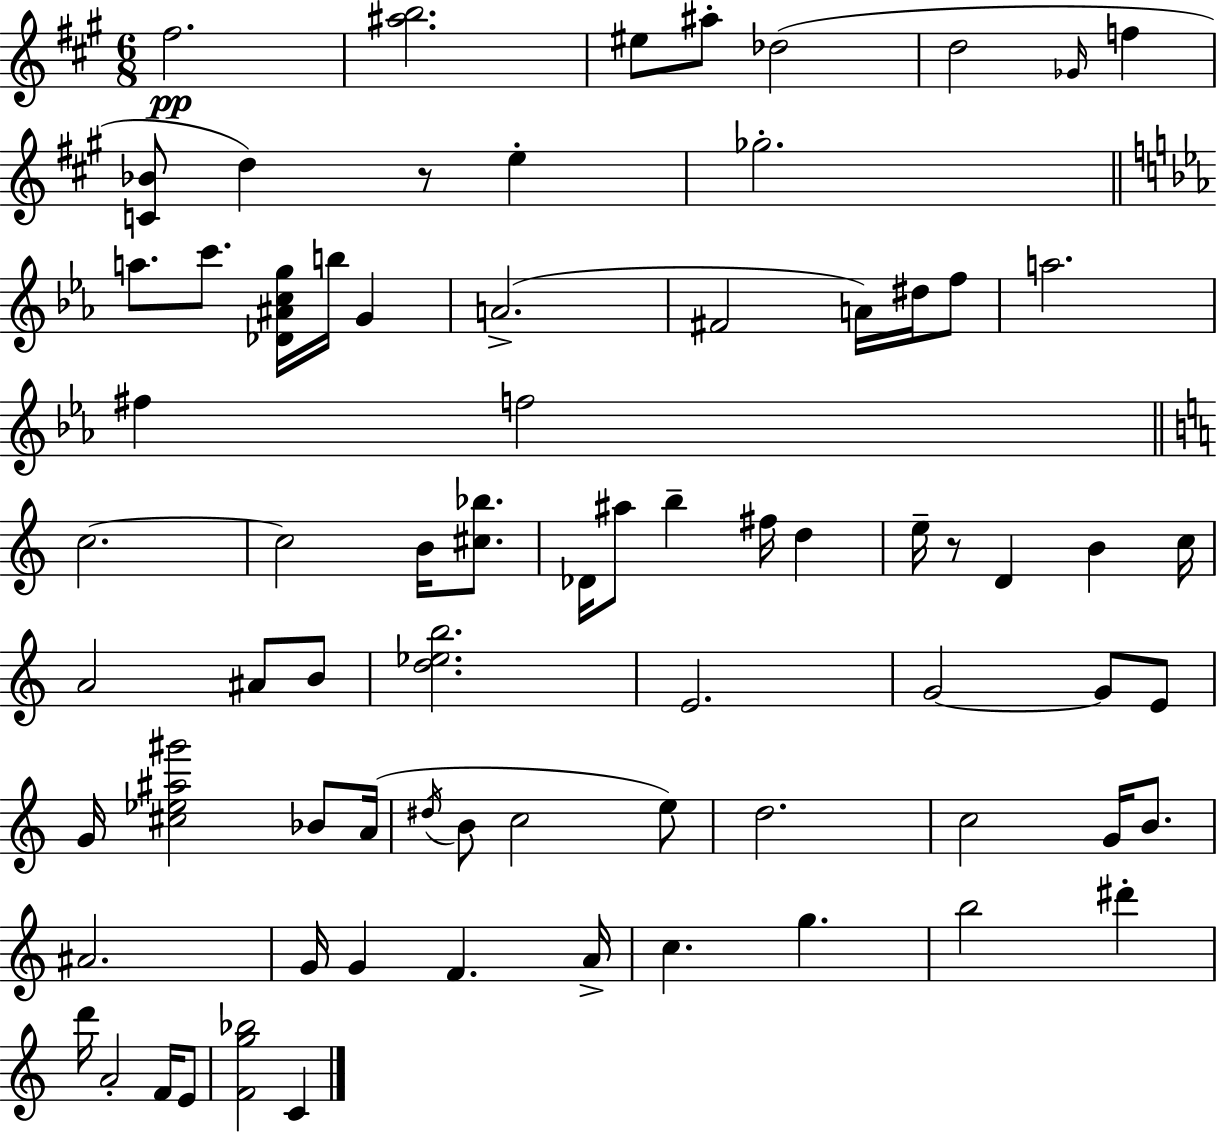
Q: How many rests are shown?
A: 2